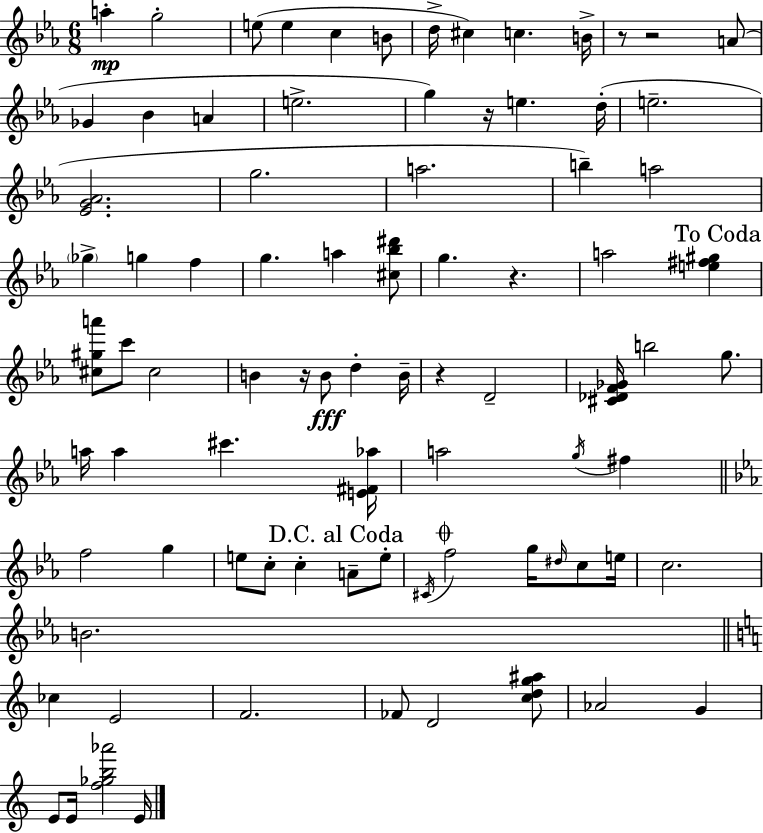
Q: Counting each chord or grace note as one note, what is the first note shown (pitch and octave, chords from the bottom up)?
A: A5